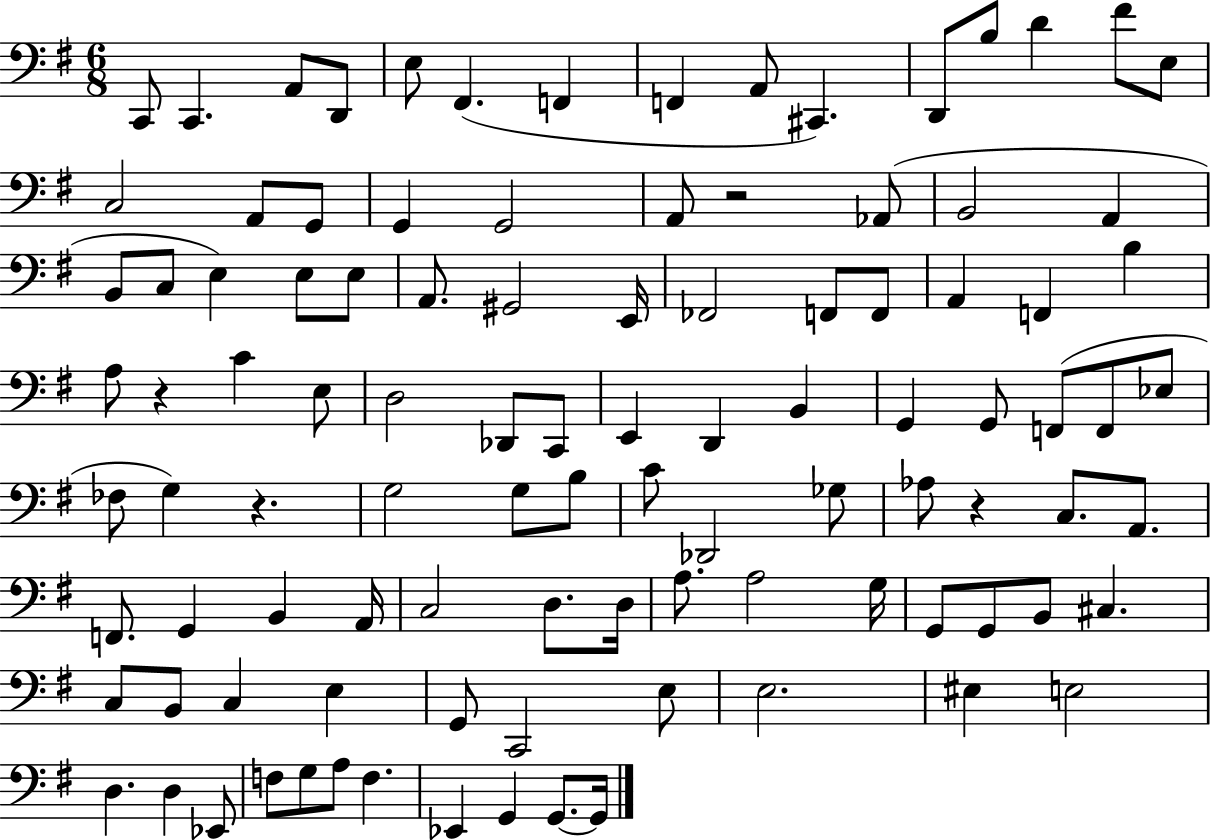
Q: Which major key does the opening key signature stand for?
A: G major